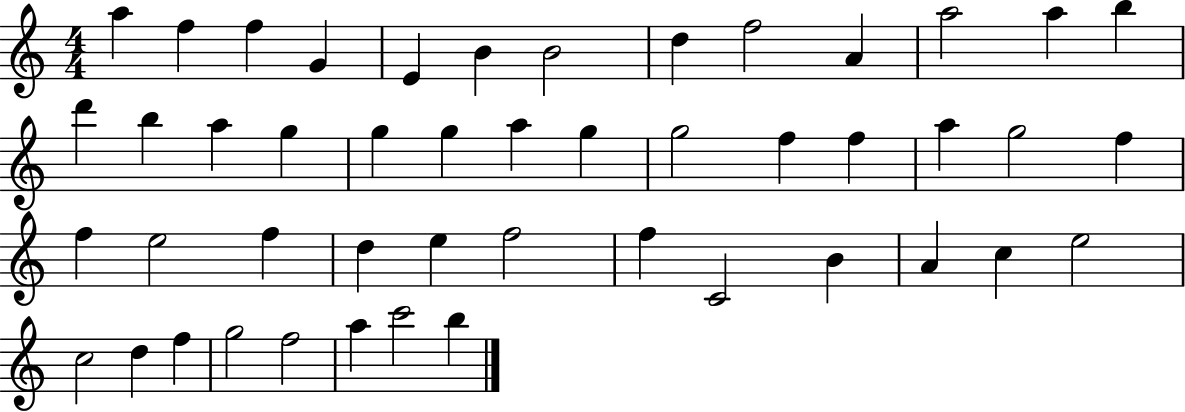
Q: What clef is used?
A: treble